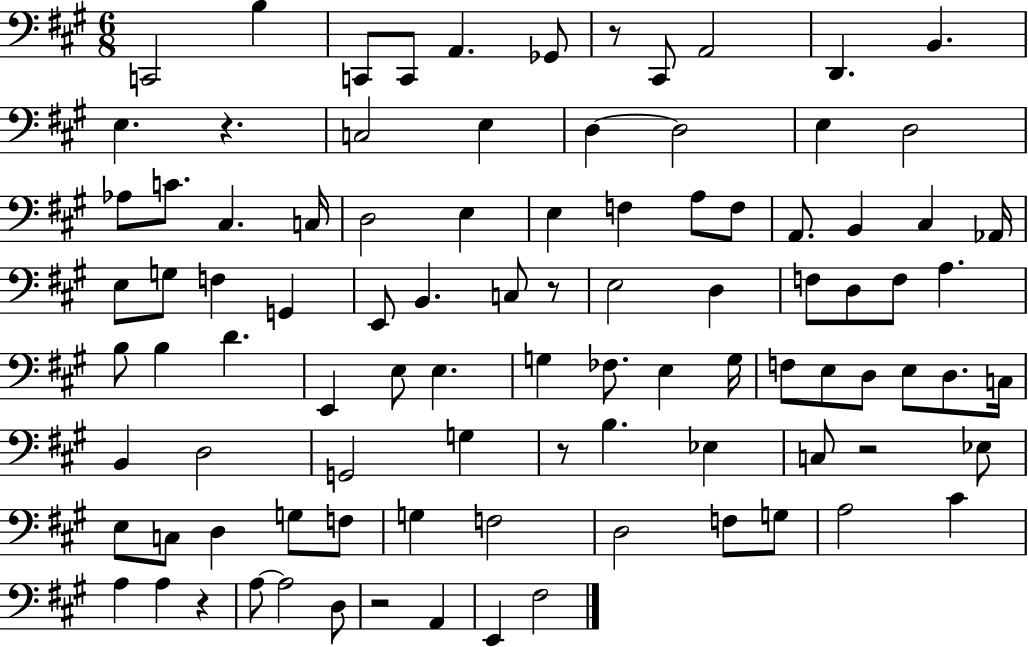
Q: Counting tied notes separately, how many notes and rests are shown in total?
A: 95